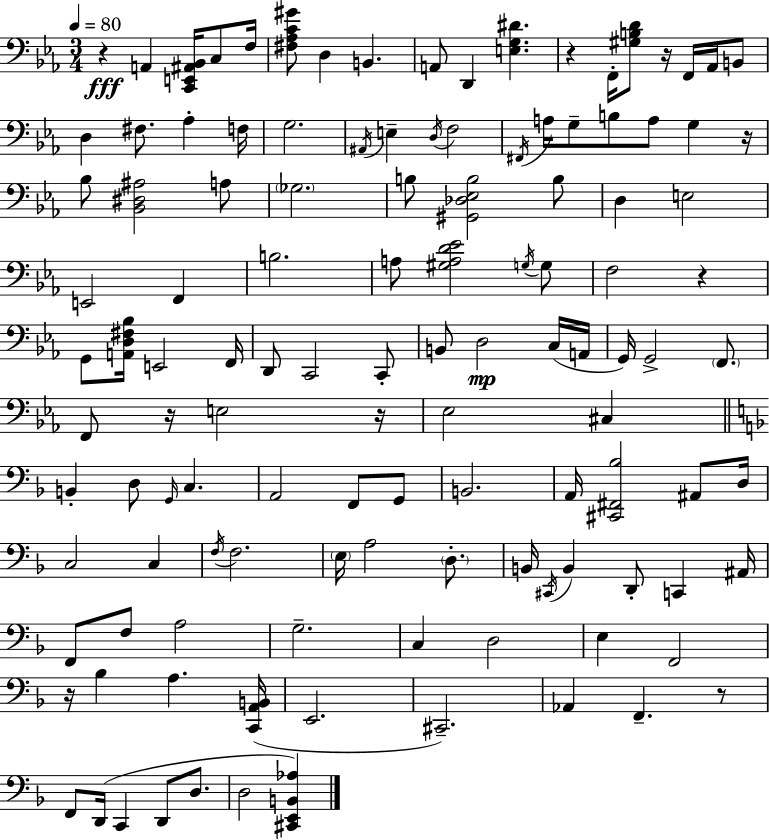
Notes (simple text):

R/q A2/q [C2,E2,A#2,Bb2]/s C3/e F3/s [F#3,Ab3,C4,G#4]/e D3/q B2/q. A2/e D2/q [E3,G3,D#4]/q. R/q F2/s [G#3,B3,D4]/e R/s F2/s Ab2/s B2/e D3/q F#3/e. Ab3/q F3/s G3/h. {A#2/s} E3/q {D3/s} F3/h {F#2/s} A3/s G3/e B3/e A3/e G3/q R/s Bb3/e [Bb2,D#3,A#3]/h A3/e Gb3/h. B3/e [G#2,Db3,Eb3,B3]/h B3/e D3/q E3/h E2/h F2/q B3/h. A3/e [G#3,A3,D4,Eb4]/h {G3/s} G3/e F3/h R/q G2/e [A2,D3,F#3,Bb3]/s E2/h F2/s D2/e C2/h C2/e B2/e D3/h C3/s A2/s G2/s G2/h F2/e. F2/e R/s E3/h R/s Eb3/h C#3/q B2/q D3/e {G2/s} C3/q. A2/h F2/e G2/e B2/h. A2/s [C#2,F#2,Bb3]/h A#2/e D3/s C3/h C3/q {F3/s} F3/h. E3/s A3/h D3/e. B2/s {C#2/s} B2/q D2/e C2/q A#2/s F2/e F3/e A3/h G3/h. C3/q D3/h E3/q F2/h R/s Bb3/q A3/q. [C2,A2,B2]/s E2/h. C#2/h. Ab2/q F2/q. R/e F2/e D2/s C2/q D2/e D3/e. D3/h [C#2,E2,B2,Ab3]/q